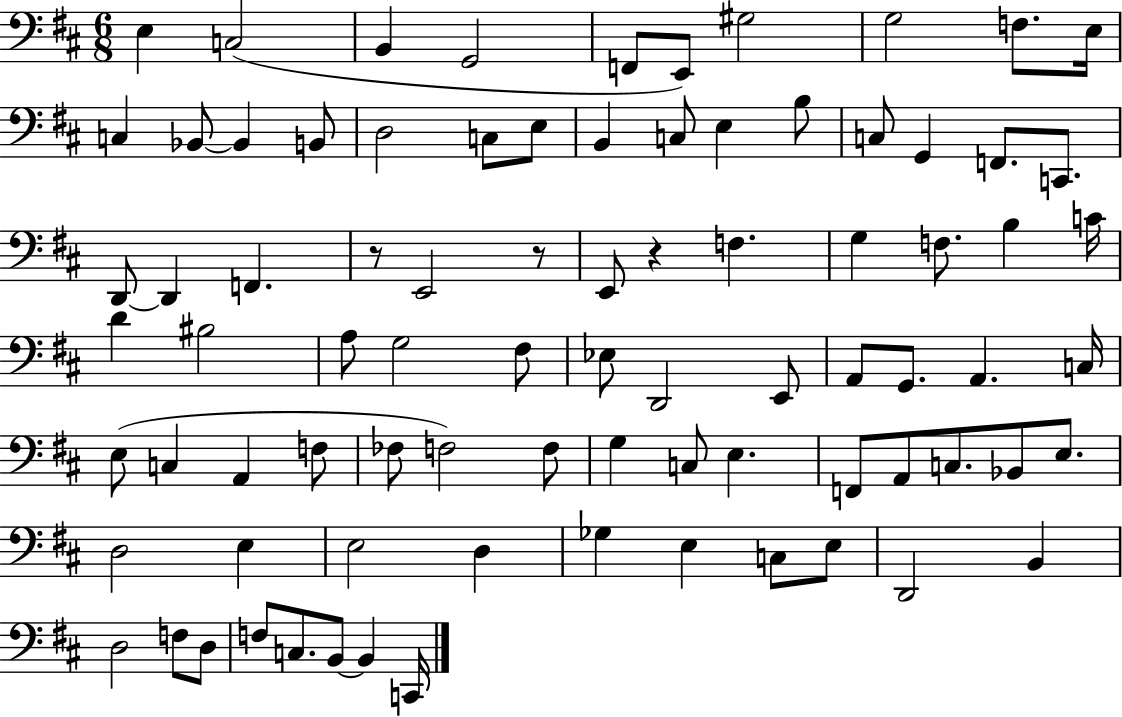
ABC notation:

X:1
T:
M:6/8
L:1/8
K:D clef=bass
E,2 (=C,4 | B,,2 G,,4 | =F,, E,,) ^G,4 | G,4 =F,3/2 E,/2 |
=C,2 _B,,- _B,,2 =B,, | D,4 =C, E, | B,,2 =C, E,2 B, | =C, G,,2 =F,,3/2 =C,,3/2 |
D,,- D,,2 =F,,3 | z E,,4 z | E,, z2 =F,3 | G,2 =F,3/2 B,2 =C/2 |
D2 ^B,4 | A, G,4 F, | _E, D,,4 =E,, | A,, G,,3/2 A,,3 =C,/2 |
(E, =C,2 A,,2 =F, | _F, =F,4) =F, | G,2 =C, E,3 | =F,, A,, =C,3/2 _B,, E,3/2 |
D,4 E,2 | E,4 D,2 | _G,2 E,2 =C, E, | D,,4 B,,2 |
D,4 =F, D, | =F, =C,3/2 B,,- B,,2 =C,,/2 |]